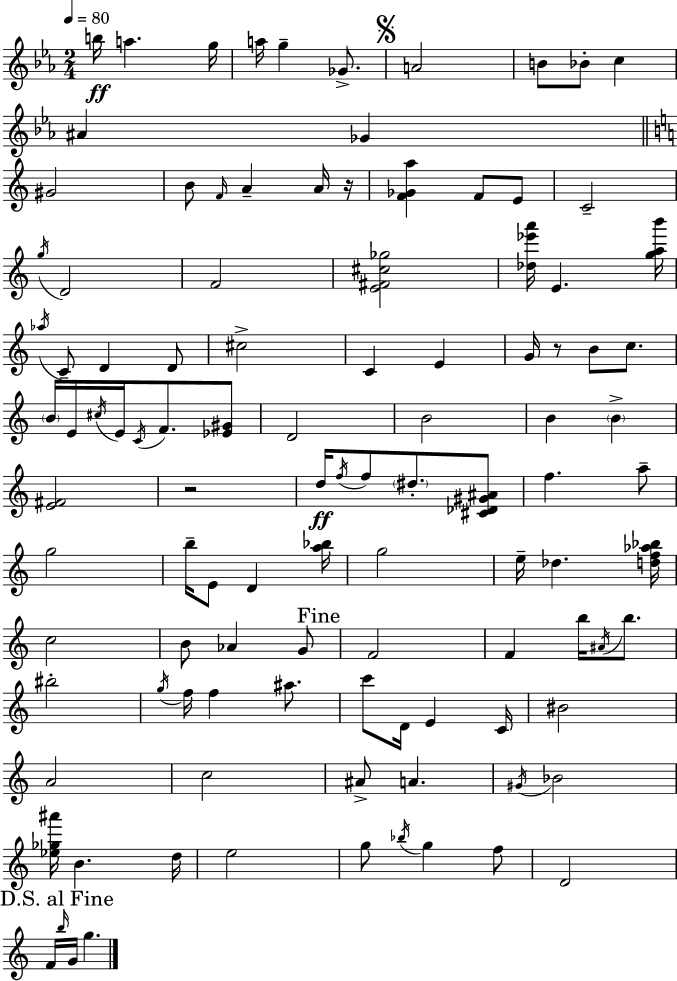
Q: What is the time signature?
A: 2/4